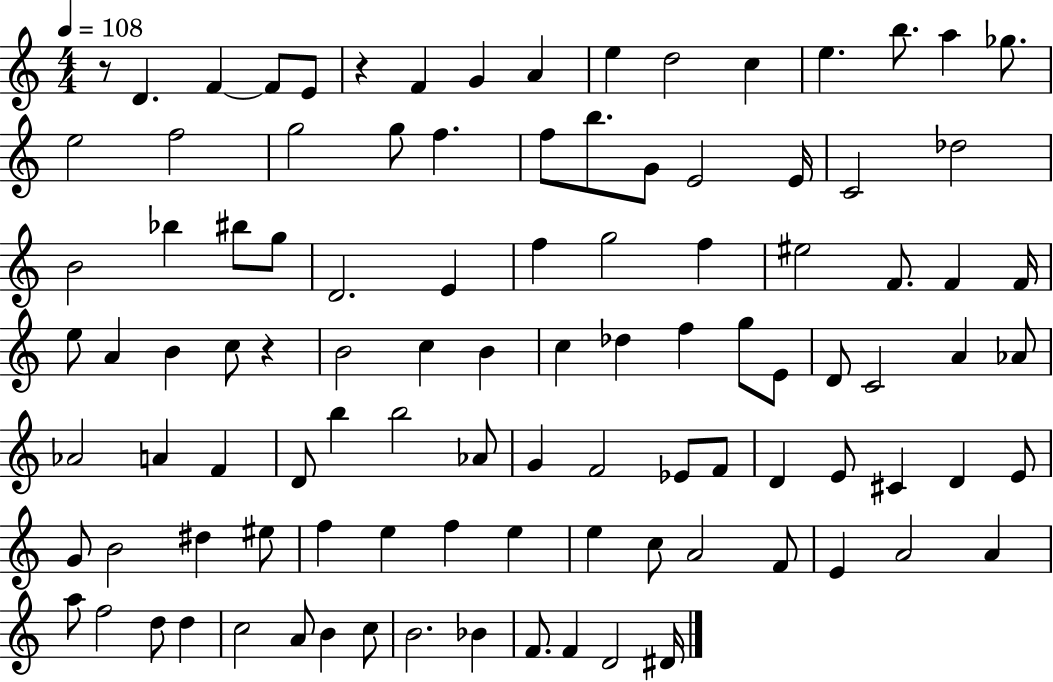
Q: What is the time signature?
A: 4/4